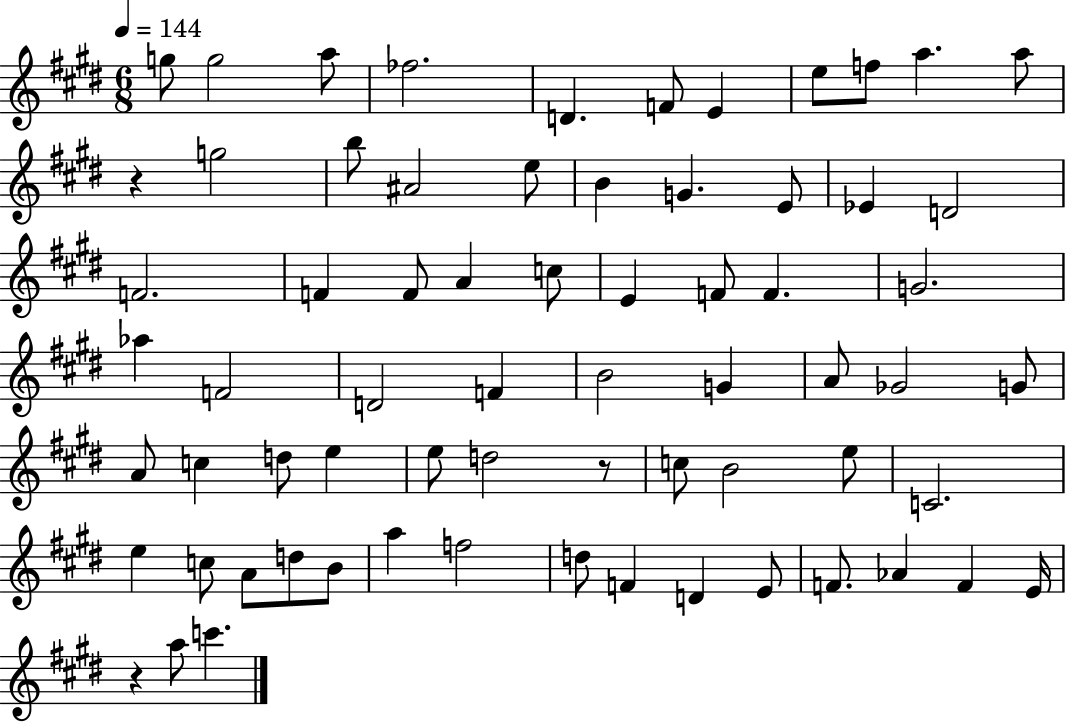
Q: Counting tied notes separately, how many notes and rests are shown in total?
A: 68